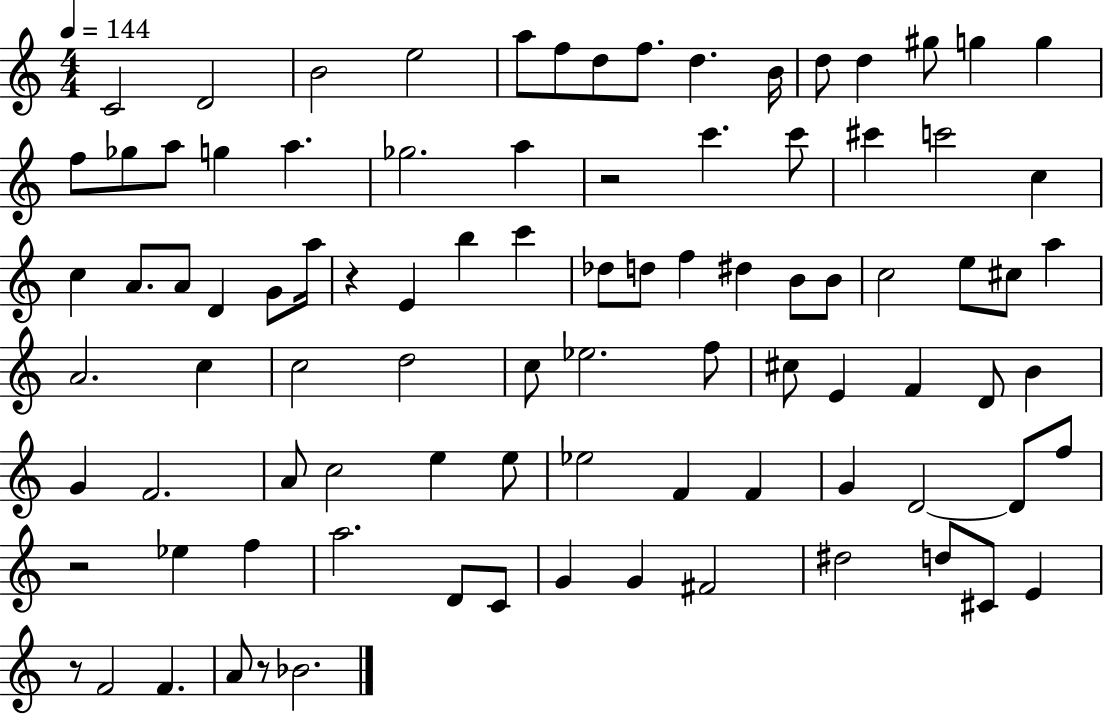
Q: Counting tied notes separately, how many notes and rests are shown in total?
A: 92